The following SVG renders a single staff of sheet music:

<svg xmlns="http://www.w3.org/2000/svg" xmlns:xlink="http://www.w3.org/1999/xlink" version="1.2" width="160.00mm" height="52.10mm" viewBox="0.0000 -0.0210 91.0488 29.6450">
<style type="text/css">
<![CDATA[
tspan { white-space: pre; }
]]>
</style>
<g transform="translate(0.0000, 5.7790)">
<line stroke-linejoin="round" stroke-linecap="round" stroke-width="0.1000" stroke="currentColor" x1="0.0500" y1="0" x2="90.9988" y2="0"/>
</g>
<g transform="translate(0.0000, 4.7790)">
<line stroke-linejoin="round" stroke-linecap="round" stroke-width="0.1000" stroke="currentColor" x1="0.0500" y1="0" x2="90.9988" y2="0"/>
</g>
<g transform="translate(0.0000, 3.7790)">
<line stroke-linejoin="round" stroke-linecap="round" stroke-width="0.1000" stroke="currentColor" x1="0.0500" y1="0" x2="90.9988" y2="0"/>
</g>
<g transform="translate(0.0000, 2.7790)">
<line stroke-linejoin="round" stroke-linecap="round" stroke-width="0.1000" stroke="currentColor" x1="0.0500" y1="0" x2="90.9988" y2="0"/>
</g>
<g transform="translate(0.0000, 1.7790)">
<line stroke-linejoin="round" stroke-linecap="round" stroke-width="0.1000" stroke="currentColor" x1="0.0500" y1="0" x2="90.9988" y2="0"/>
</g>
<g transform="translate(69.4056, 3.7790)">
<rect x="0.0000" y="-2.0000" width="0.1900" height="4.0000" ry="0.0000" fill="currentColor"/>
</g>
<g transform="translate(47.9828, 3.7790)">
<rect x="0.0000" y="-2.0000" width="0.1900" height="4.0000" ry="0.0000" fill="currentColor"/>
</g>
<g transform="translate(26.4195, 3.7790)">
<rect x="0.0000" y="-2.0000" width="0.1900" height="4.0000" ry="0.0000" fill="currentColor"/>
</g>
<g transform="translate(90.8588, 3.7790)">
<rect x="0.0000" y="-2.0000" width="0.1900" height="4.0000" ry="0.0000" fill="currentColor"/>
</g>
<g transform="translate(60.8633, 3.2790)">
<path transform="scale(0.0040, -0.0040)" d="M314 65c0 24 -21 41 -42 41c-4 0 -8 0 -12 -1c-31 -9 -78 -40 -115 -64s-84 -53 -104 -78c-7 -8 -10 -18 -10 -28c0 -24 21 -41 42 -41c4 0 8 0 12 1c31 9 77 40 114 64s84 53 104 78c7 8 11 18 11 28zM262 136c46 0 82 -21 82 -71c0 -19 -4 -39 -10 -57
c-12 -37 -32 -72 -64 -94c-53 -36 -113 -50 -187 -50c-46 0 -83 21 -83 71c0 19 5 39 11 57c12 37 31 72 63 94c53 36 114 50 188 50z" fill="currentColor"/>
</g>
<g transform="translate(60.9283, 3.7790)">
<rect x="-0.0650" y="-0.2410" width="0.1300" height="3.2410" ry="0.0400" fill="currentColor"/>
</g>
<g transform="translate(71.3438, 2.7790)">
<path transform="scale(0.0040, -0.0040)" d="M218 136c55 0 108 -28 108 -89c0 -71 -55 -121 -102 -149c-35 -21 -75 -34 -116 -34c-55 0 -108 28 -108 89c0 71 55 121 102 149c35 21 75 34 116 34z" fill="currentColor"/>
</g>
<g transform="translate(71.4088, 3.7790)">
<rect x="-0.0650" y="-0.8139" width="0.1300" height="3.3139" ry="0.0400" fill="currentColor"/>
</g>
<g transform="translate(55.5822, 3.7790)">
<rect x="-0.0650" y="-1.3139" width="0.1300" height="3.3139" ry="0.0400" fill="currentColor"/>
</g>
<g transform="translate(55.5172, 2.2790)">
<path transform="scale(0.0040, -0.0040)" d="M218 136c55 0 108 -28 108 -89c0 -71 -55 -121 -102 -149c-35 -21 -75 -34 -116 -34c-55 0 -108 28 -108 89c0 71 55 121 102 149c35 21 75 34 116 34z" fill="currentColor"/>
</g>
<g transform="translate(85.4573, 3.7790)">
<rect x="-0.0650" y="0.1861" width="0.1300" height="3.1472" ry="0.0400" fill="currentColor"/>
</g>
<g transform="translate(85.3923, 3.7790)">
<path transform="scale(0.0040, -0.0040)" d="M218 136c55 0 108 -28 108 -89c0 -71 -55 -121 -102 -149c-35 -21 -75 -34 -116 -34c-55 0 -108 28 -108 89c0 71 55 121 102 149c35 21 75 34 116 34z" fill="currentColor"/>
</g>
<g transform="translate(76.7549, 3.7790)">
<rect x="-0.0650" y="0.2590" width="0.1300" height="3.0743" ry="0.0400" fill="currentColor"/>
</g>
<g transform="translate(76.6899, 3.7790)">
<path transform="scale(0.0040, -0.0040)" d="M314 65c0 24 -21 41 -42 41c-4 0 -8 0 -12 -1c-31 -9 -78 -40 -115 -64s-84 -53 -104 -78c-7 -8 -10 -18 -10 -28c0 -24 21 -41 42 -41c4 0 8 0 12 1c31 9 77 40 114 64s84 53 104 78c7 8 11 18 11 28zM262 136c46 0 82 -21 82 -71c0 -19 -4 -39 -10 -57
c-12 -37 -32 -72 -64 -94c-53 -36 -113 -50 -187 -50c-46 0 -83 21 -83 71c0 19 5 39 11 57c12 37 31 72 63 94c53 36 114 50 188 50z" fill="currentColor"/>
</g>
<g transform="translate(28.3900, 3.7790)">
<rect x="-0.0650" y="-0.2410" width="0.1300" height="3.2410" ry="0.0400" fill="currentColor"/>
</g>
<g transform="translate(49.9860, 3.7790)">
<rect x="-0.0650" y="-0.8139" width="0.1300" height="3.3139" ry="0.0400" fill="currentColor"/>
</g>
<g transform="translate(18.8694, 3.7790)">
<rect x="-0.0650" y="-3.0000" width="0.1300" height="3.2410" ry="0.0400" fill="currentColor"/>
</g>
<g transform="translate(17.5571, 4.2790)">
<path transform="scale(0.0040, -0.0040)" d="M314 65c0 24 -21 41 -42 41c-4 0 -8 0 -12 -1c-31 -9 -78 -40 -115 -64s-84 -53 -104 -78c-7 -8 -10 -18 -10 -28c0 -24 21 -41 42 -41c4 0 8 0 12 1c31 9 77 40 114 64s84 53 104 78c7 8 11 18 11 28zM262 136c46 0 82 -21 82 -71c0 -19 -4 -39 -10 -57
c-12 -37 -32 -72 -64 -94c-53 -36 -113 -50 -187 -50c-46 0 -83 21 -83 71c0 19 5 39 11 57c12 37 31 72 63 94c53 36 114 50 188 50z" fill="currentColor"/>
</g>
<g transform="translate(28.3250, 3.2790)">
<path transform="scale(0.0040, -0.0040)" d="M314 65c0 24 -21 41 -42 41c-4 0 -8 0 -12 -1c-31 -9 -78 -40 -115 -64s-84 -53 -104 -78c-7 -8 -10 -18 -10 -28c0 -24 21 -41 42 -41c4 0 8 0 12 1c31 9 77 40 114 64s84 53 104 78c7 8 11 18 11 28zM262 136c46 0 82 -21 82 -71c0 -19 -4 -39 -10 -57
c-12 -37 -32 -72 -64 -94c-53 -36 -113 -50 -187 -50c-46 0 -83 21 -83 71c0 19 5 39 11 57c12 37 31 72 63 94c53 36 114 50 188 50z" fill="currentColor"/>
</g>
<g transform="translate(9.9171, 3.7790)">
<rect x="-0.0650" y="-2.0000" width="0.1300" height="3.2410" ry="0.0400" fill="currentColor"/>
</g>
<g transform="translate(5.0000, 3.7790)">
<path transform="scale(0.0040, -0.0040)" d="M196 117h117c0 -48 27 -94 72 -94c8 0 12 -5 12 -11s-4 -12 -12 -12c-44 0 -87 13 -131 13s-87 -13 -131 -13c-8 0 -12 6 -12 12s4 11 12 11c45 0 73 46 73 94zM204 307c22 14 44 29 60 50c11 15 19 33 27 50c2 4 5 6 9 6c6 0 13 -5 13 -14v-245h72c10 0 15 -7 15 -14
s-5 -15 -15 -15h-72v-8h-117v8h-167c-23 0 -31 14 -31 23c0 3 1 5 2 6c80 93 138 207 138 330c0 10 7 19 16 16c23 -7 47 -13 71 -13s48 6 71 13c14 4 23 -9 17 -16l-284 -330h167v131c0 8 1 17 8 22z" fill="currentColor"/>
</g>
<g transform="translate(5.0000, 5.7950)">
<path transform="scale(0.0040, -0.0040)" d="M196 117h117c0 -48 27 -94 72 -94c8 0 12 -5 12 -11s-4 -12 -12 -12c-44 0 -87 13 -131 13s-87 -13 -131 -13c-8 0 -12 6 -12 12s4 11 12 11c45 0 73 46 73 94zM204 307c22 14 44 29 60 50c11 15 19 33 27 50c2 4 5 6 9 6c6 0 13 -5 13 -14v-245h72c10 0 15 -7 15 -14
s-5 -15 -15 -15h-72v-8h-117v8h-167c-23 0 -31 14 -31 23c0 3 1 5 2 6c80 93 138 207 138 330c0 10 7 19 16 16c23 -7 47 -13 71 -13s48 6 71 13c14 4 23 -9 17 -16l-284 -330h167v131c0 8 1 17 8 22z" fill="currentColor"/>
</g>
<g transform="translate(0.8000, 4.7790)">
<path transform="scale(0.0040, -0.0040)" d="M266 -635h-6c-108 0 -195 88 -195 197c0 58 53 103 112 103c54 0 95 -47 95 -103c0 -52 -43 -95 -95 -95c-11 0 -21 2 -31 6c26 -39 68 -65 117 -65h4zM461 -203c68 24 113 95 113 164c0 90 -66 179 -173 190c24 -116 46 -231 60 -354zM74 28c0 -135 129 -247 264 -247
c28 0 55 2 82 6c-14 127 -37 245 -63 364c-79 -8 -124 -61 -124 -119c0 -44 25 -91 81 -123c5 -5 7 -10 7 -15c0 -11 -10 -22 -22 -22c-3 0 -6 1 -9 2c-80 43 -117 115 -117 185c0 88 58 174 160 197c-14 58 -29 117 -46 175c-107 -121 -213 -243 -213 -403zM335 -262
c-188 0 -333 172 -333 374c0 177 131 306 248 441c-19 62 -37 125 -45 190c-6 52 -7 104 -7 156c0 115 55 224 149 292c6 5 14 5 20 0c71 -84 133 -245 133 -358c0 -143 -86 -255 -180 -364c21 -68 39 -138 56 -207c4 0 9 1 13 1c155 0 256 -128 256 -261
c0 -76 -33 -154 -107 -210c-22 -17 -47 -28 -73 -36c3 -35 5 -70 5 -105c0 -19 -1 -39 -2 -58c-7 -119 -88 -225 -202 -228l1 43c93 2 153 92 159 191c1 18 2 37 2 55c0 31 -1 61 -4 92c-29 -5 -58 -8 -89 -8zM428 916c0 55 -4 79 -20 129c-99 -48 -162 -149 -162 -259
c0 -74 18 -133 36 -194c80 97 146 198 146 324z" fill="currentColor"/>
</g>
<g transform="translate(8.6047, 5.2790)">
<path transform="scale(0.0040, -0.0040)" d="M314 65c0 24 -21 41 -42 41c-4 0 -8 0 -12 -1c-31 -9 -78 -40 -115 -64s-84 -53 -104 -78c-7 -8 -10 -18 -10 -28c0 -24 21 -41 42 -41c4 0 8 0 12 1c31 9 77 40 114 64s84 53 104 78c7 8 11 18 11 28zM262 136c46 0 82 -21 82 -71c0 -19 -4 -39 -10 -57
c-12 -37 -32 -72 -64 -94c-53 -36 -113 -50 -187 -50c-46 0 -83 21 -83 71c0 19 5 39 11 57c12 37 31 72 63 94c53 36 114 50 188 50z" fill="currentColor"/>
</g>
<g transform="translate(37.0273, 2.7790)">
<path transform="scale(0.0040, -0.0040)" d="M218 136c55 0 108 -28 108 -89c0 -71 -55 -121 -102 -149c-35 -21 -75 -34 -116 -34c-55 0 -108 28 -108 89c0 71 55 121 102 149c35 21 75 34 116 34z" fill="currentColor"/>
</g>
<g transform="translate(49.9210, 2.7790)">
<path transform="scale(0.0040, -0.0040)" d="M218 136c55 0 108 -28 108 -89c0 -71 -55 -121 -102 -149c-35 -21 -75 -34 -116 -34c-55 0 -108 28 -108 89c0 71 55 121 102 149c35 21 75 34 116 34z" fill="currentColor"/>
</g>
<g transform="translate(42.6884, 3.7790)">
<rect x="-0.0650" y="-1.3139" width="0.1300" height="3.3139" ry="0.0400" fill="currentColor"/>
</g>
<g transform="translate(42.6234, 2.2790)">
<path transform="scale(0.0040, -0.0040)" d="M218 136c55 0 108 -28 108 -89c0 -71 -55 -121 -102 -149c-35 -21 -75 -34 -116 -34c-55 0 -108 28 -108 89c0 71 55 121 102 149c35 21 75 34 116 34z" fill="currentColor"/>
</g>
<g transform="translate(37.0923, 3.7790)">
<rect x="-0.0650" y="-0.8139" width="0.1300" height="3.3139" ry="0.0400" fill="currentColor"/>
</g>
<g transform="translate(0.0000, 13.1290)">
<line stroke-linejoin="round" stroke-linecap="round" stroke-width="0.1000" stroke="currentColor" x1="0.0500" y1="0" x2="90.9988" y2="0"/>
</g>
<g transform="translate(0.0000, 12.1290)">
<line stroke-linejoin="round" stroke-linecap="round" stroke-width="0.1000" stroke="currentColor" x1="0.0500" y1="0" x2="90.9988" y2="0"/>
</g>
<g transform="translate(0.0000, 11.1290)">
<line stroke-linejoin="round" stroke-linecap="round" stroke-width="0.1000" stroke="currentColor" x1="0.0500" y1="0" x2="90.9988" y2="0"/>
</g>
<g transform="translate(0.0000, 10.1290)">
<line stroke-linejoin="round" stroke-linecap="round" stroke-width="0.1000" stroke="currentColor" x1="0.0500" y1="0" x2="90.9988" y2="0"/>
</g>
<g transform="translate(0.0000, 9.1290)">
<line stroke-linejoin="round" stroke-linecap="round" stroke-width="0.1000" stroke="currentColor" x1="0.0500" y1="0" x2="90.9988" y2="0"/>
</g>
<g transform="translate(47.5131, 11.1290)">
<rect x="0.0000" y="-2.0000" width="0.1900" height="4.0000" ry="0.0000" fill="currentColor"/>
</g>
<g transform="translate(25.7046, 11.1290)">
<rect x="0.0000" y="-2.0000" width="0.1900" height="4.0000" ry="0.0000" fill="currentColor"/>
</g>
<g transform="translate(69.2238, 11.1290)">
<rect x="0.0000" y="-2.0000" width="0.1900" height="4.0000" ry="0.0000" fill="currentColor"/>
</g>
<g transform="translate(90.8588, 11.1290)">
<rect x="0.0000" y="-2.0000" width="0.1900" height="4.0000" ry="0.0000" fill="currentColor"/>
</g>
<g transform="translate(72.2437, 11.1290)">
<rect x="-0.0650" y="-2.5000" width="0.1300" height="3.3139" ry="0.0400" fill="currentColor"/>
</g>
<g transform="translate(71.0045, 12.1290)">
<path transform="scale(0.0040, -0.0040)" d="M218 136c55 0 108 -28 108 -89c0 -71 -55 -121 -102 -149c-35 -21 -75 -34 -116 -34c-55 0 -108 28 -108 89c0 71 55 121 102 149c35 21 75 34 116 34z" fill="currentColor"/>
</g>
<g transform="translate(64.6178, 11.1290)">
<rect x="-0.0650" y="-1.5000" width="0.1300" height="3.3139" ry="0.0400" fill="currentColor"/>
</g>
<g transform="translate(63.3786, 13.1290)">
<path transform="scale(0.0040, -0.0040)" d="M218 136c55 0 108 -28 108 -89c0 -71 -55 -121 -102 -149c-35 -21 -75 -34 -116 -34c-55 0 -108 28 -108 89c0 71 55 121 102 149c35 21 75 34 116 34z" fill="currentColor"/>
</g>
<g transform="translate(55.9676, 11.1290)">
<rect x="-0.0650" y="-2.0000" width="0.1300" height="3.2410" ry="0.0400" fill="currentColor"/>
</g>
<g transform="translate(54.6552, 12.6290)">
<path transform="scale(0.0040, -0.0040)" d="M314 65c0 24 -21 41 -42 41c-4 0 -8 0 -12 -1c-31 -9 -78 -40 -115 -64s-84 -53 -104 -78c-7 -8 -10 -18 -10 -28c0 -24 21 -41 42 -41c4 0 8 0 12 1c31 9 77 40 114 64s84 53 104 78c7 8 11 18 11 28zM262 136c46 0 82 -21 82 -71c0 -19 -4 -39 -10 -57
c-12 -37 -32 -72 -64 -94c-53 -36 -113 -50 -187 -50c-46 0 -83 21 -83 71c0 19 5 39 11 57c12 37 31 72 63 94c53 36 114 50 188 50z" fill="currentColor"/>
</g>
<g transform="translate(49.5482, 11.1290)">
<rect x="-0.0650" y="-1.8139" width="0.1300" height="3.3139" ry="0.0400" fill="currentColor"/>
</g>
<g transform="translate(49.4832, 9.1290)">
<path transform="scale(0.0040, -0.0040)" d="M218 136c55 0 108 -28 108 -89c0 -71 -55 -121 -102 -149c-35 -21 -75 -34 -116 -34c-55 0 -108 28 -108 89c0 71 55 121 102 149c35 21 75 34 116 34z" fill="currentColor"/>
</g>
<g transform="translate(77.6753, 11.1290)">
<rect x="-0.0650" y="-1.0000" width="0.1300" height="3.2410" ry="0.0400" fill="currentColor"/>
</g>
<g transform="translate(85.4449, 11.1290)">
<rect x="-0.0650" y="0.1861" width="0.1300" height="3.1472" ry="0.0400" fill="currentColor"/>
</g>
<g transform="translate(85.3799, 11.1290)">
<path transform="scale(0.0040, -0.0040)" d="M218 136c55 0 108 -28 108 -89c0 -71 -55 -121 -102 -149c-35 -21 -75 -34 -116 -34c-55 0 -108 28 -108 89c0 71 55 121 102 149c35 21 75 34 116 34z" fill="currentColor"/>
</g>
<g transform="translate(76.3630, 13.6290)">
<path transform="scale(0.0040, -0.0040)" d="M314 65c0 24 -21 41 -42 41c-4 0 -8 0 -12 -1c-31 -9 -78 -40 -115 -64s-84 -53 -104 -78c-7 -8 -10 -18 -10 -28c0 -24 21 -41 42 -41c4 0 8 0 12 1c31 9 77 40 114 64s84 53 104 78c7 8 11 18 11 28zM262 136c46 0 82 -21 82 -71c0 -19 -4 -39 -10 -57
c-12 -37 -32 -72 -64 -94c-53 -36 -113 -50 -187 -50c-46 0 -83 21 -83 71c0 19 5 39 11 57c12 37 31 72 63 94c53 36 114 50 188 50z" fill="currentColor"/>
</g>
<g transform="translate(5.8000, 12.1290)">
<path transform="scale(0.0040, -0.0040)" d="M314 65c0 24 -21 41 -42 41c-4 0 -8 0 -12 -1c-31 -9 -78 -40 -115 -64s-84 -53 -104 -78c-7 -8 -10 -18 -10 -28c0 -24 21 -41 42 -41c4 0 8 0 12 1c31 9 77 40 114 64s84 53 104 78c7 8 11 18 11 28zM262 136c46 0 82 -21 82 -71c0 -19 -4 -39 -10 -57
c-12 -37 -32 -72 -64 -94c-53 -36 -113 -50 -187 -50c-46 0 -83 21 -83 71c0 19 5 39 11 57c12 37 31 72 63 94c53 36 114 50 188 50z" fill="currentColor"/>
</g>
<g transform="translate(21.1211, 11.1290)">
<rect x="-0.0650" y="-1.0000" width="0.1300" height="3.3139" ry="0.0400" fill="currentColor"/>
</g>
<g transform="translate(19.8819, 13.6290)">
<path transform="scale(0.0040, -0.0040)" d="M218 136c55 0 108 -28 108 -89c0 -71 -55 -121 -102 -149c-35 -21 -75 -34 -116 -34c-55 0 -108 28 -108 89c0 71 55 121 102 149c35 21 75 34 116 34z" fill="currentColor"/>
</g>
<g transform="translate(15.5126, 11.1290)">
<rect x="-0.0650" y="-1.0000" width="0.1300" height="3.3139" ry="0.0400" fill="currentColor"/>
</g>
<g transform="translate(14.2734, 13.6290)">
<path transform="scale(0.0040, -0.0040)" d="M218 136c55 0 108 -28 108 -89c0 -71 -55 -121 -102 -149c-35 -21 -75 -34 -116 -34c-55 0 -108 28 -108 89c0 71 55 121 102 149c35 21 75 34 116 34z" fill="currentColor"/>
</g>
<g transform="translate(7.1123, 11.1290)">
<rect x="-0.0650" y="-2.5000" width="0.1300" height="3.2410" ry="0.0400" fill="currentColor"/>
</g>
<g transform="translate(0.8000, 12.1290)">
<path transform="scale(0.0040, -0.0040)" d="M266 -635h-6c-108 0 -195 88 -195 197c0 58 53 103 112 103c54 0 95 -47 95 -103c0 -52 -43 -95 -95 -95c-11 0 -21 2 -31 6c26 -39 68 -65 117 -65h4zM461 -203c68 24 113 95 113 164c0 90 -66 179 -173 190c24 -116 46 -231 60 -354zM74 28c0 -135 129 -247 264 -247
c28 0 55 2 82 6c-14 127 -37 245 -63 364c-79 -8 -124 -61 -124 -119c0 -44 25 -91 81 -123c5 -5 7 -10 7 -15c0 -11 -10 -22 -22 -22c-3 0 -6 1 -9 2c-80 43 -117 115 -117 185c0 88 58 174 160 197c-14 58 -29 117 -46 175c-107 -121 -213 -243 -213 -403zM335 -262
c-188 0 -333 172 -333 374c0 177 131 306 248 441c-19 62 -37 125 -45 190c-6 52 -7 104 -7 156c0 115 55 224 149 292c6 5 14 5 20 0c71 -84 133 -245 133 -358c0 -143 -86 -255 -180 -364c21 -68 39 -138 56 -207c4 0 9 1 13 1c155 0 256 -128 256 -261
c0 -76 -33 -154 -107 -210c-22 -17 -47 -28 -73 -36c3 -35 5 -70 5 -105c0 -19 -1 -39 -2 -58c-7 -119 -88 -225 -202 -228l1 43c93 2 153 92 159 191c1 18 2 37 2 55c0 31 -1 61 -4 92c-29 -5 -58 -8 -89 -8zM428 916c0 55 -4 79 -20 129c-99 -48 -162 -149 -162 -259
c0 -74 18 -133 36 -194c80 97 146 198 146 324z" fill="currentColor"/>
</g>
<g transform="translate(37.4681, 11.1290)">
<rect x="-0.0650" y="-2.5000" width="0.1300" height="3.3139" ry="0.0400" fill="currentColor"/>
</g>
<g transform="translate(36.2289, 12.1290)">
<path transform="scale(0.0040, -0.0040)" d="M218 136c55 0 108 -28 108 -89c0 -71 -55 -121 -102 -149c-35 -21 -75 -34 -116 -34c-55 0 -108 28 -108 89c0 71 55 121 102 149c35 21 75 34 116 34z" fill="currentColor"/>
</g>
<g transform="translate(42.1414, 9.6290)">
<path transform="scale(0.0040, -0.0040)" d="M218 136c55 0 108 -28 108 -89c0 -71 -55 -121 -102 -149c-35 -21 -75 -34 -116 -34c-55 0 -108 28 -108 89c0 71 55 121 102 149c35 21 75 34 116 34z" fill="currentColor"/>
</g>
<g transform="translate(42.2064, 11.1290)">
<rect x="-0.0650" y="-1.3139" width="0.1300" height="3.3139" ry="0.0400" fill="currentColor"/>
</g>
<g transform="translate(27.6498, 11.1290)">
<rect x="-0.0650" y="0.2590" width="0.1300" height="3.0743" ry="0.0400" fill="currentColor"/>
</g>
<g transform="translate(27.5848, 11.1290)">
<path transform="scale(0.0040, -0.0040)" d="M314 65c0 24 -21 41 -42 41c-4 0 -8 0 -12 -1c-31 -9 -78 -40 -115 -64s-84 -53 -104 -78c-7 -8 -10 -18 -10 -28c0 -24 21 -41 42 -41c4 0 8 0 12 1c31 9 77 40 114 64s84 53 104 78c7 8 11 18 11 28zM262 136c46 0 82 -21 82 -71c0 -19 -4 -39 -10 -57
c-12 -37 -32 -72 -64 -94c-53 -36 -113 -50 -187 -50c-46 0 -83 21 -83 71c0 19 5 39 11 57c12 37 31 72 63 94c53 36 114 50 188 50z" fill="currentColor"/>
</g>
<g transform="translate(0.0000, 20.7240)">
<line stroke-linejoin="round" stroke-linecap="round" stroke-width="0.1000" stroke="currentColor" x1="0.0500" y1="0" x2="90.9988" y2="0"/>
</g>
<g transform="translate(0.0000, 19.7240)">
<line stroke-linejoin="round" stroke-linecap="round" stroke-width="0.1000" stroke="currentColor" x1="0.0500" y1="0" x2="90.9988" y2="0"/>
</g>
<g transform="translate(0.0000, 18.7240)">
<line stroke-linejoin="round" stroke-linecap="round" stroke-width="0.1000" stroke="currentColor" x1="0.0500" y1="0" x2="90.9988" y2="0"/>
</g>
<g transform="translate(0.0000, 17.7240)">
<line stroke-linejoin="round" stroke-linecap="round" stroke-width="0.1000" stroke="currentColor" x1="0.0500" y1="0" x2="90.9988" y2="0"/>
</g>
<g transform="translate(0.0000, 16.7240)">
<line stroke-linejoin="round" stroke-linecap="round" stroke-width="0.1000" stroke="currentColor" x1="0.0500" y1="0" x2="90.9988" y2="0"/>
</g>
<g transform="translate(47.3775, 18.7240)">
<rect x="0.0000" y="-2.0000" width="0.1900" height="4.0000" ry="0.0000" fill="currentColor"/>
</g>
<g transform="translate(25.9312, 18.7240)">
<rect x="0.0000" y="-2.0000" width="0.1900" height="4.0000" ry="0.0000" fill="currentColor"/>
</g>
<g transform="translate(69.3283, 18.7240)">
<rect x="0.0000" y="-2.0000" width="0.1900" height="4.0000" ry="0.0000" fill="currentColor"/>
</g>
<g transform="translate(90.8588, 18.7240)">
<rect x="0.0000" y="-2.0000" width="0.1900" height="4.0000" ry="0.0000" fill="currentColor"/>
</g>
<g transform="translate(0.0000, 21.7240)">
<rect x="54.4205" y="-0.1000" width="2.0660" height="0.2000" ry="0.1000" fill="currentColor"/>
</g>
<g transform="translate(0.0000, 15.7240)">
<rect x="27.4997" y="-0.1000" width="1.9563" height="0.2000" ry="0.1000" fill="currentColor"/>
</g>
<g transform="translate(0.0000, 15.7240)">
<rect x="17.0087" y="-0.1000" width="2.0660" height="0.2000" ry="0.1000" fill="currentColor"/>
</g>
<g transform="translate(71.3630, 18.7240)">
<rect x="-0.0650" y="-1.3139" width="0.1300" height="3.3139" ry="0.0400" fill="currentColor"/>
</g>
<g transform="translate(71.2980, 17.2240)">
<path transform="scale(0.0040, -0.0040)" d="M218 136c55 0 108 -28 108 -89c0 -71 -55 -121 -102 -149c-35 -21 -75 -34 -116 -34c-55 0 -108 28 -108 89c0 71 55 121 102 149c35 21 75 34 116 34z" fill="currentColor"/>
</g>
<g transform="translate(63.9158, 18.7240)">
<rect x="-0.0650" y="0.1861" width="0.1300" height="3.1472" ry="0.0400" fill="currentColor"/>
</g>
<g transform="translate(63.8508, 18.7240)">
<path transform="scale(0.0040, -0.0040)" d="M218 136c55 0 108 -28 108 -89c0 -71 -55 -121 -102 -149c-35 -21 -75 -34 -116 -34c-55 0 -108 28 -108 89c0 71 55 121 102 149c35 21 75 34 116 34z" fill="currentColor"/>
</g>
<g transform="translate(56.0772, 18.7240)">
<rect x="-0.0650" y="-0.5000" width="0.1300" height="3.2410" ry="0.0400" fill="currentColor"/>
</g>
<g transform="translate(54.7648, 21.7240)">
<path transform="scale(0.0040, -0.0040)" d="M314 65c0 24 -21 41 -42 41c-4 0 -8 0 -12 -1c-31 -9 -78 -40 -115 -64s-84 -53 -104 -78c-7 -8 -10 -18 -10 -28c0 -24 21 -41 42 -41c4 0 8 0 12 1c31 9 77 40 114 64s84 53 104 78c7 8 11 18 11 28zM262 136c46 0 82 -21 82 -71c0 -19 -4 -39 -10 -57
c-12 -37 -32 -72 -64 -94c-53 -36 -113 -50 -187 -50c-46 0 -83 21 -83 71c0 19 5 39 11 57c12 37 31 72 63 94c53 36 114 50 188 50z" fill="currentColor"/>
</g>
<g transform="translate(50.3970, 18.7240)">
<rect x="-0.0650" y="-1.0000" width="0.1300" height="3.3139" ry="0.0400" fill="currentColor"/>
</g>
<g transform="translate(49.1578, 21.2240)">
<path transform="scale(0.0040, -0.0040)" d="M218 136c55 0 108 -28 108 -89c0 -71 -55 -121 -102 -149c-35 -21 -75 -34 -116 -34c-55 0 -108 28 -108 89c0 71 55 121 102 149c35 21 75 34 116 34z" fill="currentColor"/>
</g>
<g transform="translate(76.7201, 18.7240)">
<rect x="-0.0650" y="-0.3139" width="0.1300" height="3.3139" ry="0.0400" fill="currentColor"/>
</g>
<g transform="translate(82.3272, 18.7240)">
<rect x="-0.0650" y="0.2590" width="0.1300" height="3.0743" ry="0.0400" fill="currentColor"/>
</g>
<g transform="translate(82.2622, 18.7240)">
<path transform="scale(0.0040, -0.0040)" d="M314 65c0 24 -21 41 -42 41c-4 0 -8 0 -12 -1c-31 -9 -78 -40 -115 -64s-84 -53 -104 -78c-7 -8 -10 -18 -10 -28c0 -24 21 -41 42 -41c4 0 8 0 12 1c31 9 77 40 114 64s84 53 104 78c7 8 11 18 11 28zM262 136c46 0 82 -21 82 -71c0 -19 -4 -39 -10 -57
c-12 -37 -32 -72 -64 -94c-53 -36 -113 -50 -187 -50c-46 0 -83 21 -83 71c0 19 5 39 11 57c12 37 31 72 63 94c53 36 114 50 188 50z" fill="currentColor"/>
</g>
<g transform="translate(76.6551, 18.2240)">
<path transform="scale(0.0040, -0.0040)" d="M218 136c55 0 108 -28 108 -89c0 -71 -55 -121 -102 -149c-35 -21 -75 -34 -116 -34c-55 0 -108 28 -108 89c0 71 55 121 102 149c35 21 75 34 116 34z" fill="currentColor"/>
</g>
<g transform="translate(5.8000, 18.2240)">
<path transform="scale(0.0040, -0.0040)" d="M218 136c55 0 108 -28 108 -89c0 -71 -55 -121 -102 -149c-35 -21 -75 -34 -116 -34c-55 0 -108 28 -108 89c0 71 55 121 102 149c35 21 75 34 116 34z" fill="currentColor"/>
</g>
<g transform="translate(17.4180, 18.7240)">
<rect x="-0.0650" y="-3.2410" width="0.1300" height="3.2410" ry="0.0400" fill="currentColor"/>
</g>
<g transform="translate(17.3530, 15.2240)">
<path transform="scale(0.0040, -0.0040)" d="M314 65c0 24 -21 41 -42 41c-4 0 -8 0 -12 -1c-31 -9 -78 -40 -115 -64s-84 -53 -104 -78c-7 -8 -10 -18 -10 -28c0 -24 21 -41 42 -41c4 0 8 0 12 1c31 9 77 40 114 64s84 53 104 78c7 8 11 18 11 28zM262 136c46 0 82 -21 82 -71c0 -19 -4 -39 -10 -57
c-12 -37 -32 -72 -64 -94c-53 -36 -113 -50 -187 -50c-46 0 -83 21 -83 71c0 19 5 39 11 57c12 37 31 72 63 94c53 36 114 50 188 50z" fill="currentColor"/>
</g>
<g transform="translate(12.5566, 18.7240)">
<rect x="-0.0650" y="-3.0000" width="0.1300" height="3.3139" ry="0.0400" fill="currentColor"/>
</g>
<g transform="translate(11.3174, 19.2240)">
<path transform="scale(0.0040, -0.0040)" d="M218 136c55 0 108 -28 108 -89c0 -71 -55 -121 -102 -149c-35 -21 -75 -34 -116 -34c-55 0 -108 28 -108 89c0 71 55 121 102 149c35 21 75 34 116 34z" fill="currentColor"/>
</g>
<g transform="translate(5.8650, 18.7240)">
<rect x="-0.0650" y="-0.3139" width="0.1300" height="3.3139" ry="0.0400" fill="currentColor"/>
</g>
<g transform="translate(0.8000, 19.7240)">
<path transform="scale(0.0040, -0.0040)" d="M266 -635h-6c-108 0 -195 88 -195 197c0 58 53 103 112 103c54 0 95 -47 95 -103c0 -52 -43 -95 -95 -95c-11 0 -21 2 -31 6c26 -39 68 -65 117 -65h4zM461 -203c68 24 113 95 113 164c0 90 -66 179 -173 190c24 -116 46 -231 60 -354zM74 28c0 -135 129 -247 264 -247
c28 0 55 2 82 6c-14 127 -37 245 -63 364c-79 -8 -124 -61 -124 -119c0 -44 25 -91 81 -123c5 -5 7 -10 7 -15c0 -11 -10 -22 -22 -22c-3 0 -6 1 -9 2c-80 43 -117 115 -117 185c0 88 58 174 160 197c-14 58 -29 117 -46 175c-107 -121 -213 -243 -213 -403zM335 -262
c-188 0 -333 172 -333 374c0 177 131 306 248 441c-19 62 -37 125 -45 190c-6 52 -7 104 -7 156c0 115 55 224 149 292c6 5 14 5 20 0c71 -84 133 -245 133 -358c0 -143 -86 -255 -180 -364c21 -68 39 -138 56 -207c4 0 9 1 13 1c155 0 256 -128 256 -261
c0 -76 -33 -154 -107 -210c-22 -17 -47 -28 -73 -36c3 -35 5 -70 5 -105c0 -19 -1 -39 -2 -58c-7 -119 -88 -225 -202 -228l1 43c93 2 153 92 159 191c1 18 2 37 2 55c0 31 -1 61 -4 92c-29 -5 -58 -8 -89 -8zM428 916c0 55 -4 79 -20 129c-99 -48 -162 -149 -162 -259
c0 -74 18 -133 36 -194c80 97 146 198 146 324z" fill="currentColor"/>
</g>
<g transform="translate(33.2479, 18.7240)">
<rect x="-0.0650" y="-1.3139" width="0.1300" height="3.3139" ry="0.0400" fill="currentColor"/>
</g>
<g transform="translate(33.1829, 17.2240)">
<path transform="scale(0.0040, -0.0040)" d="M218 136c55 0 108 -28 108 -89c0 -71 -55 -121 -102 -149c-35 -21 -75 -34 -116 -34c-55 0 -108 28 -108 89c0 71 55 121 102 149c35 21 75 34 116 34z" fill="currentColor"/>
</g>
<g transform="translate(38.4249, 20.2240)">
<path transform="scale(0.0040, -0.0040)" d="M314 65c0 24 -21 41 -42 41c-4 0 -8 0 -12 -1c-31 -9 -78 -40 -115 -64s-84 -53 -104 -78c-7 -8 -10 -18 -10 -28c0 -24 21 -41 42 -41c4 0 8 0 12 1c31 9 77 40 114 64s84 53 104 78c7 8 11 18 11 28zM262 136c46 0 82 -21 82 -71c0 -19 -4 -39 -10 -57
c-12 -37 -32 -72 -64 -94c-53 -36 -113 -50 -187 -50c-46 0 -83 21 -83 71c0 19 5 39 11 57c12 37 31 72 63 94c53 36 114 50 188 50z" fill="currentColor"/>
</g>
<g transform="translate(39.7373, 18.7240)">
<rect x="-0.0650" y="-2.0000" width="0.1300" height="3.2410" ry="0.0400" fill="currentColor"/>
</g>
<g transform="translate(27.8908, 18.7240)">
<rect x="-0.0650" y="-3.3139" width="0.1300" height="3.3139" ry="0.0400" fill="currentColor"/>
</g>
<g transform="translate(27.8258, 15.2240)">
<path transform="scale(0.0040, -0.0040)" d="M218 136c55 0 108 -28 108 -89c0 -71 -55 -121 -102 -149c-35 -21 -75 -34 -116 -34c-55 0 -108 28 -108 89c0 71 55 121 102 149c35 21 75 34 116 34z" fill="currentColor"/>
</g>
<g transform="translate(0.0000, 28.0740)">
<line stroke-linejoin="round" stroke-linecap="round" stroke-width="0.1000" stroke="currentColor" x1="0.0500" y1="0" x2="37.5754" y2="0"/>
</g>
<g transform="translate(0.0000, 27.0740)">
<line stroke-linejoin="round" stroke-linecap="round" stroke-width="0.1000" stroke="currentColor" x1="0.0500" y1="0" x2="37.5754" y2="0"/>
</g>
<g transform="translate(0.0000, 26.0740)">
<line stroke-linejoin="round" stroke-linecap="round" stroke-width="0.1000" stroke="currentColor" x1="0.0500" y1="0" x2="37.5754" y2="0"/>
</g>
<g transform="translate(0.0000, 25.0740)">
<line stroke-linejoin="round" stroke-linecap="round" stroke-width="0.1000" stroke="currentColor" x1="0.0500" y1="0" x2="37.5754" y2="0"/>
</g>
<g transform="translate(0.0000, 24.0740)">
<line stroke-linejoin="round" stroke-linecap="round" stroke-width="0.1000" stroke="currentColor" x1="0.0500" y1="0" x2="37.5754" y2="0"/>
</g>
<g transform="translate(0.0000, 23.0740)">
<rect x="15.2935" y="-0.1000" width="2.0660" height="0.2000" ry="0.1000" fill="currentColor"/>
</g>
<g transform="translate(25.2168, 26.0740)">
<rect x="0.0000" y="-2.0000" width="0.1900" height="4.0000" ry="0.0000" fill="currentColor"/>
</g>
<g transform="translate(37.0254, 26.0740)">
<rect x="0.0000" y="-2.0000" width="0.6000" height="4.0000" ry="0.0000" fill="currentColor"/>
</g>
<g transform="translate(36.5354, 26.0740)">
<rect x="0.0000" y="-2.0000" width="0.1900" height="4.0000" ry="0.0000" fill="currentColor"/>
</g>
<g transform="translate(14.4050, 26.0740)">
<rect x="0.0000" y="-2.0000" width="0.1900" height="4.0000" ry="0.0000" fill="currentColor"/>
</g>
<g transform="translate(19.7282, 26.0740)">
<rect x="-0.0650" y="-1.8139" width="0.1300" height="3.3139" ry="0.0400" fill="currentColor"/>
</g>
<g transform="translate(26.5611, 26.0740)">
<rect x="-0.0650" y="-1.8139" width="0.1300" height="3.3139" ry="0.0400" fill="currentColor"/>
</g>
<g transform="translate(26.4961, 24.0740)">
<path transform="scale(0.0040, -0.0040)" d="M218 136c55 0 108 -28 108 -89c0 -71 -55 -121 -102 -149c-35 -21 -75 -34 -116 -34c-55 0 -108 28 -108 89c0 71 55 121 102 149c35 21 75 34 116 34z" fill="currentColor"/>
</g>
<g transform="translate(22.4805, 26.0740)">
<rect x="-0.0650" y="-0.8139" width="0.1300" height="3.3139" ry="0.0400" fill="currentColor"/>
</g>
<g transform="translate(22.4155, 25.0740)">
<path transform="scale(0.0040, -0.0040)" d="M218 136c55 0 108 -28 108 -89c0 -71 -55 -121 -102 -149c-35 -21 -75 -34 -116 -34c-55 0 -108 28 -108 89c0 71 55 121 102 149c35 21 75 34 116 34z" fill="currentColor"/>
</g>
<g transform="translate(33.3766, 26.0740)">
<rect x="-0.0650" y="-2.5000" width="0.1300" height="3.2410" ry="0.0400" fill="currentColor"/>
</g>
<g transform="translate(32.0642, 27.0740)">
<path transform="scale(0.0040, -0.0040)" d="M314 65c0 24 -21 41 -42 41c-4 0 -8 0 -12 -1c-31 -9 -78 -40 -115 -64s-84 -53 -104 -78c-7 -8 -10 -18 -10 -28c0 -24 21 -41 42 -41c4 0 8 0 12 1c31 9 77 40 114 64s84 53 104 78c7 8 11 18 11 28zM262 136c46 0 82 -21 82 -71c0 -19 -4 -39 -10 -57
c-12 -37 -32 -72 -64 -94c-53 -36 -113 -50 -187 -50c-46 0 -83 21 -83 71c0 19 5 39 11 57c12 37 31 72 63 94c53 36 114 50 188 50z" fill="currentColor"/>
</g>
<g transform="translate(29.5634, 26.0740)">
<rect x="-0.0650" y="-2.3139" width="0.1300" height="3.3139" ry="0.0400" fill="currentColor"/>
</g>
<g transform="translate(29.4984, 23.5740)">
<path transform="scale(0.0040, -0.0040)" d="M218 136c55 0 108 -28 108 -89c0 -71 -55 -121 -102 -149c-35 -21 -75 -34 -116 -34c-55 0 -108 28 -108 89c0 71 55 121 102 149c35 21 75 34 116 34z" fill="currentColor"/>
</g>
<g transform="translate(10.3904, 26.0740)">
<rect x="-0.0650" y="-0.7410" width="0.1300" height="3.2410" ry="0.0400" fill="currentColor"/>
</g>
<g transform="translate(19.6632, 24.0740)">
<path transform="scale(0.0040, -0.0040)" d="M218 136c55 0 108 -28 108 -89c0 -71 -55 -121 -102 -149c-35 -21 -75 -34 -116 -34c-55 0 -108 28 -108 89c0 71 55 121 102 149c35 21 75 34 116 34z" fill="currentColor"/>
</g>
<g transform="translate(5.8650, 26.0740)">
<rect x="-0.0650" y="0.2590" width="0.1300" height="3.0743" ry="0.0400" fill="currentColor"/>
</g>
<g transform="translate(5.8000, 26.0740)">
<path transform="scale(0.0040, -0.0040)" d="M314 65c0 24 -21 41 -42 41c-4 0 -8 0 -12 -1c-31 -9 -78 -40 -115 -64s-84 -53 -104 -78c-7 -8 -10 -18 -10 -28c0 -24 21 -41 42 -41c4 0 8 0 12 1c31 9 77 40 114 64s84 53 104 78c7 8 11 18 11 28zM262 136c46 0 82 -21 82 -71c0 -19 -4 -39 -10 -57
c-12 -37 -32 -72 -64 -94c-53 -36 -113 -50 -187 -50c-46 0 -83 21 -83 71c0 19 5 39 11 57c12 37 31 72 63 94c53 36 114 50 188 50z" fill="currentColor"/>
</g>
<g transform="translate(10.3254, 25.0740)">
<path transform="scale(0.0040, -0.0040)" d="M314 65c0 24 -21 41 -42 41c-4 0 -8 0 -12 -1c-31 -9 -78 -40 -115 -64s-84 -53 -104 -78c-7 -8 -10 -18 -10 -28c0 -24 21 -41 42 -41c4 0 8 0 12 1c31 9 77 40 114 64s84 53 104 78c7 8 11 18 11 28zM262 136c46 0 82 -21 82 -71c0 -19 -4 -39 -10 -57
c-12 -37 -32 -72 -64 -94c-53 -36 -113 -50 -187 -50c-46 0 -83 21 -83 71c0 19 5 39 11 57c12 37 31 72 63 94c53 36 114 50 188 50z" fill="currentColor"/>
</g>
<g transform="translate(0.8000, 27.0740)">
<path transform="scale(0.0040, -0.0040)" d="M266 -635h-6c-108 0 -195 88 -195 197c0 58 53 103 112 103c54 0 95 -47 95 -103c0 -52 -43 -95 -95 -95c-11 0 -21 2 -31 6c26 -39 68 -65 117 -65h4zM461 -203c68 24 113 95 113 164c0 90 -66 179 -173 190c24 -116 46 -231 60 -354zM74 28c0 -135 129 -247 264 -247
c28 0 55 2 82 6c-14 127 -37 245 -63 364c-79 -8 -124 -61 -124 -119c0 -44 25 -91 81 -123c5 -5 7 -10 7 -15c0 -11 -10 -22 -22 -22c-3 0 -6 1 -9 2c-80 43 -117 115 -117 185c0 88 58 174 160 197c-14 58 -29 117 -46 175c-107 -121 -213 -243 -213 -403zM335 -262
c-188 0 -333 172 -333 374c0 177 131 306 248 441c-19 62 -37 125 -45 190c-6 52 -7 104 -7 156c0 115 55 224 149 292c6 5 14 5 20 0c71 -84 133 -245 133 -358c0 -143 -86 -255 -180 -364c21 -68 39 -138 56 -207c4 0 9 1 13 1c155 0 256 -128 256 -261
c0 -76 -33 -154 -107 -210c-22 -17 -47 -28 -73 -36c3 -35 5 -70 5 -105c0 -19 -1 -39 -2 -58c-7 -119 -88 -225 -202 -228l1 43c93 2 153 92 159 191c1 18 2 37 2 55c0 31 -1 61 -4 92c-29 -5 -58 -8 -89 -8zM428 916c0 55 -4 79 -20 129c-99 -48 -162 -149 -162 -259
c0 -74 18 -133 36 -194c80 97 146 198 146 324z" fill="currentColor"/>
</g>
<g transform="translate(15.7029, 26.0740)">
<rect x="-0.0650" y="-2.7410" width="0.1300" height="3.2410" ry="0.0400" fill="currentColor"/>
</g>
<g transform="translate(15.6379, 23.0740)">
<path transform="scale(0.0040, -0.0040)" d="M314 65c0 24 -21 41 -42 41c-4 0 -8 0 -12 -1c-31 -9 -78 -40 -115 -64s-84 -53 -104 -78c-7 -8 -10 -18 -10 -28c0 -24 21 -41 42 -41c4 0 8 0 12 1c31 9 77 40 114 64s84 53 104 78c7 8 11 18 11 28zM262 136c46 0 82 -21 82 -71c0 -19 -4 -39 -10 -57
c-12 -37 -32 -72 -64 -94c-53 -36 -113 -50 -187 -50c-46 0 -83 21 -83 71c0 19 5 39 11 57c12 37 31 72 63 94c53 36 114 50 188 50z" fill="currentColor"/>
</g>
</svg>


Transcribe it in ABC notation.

X:1
T:
M:4/4
L:1/8
K:C
F4 A4 | c4 d2 e2 | d2 e2 c4 | d2 B4 B2 |
G4 D2 D2 | B4 G2 e2 | f2 F4 E2 | G2 D4 B2 |
c2 A2 b4 | b2 e2 F4 | D2 C4 B2 | e2 c2 B4 |
B4 d4 | a4 f2 d2 | f2 g2 G4 |]